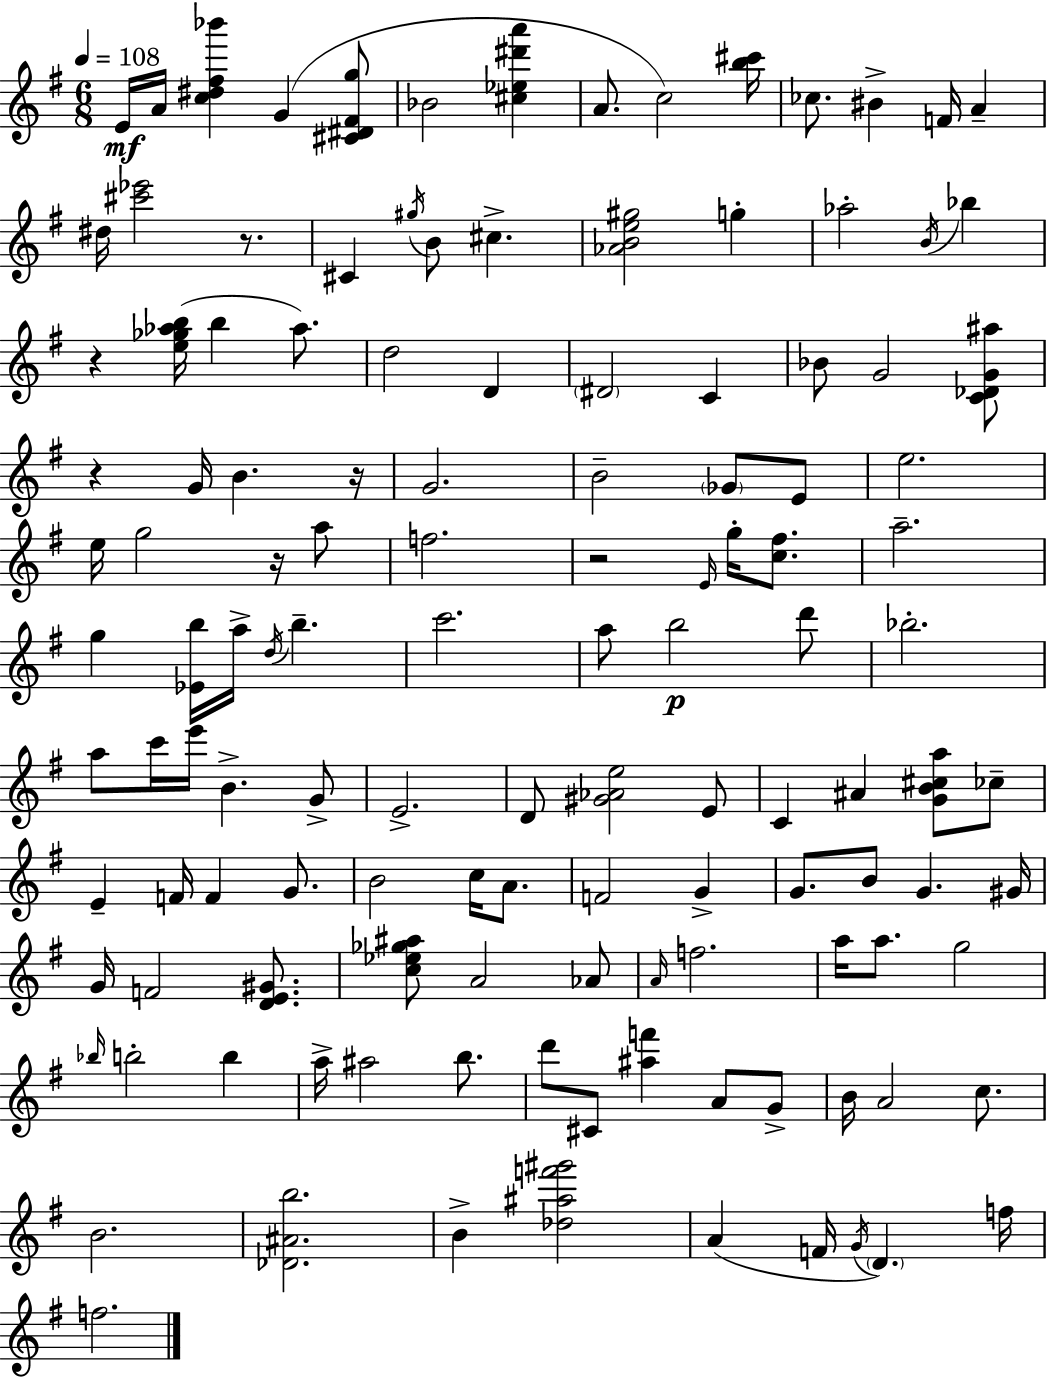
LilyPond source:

{
  \clef treble
  \numericTimeSignature
  \time 6/8
  \key e \minor
  \tempo 4 = 108
  e'16\mf a'16 <c'' dis'' fis'' bes'''>4 g'4( <cis' dis' fis' g''>8 | bes'2 <cis'' ees'' dis''' a'''>4 | a'8. c''2) <b'' cis'''>16 | ces''8. bis'4-> f'16 a'4-- | \break dis''16 <cis''' ees'''>2 r8. | cis'4 \acciaccatura { gis''16 } b'8 cis''4.-> | <aes' b' e'' gis''>2 g''4-. | aes''2-. \acciaccatura { b'16 } bes''4 | \break r4 <e'' ges'' aes'' b''>16( b''4 aes''8.) | d''2 d'4 | \parenthesize dis'2 c'4 | bes'8 g'2 <c' des' g' ais''>8 | \break r4 g'16 b'4. r16 | g'2. | b'2-- \parenthesize ges'8 e'8 | e''2. | \break e''16 g''2 r16 a''8 | f''2. | r2 \grace { e'16 } g''16-. <c'' fis''>8. | a''2.-- | \break g''4 <ees' b''>16 a''16-> \acciaccatura { d''16 } b''4.-- | c'''2. | a''8 b''2\p d'''8 | bes''2.-. | \break a''8 c'''16 e'''16 b'4.-> g'8-> | e'2.-> | d'8 <gis' aes' e''>2 e'8 | c'4 ais'4 <g' b' cis'' a''>8 ces''8-- | \break e'4-- f'16 f'4 g'8. | b'2 c''16 a'8. | f'2 g'4-> | g'8. b'8 g'4. gis'16 | \break g'16 f'2 <d' e' gis'>8. | <c'' ees'' ges'' ais''>8 a'2 aes'8 | \grace { a'16 } f''2. | a''16 a''8. g''2 | \break \grace { bes''16 } b''2-. b''4 | a''16-> ais''2 b''8. | d'''8 cis'8 <ais'' f'''>4 a'8 g'8-> | b'16 a'2 c''8. | \break b'2. | <des' ais' b''>2. | b'4-> <des'' ais'' f''' gis'''>2 | a'4( f'16 \acciaccatura { g'16 } \parenthesize d'4.) f''16 | \break f''2. | \bar "|."
}